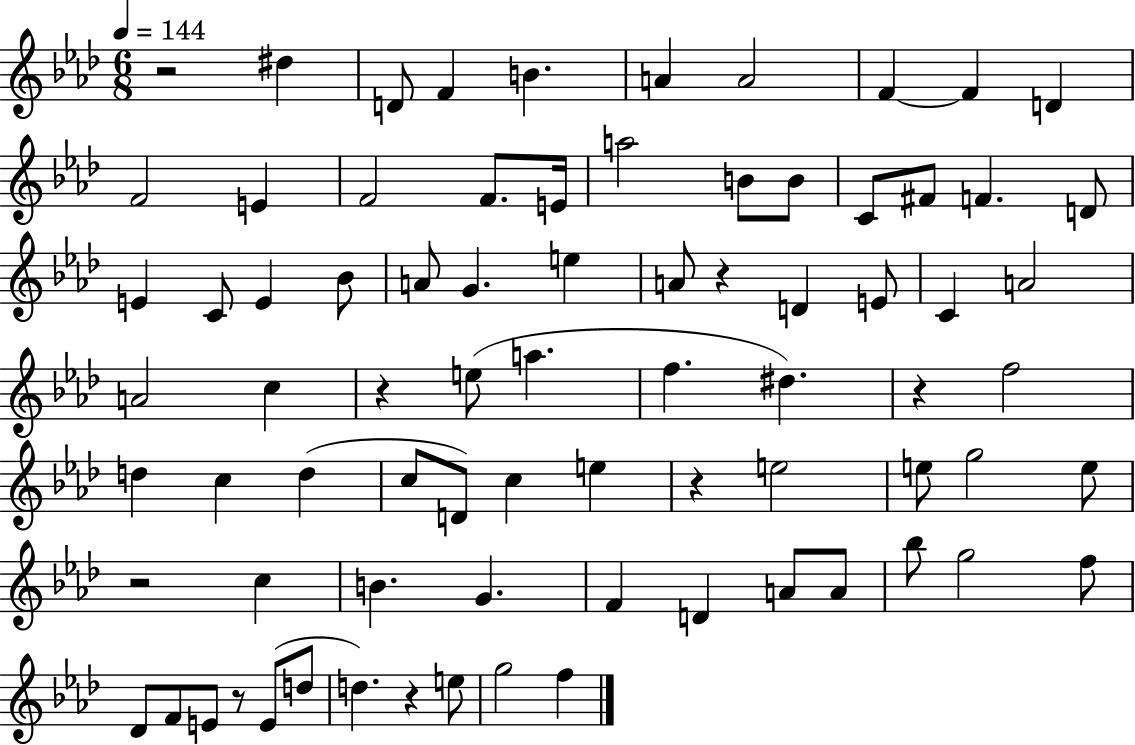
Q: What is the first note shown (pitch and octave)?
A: D#5